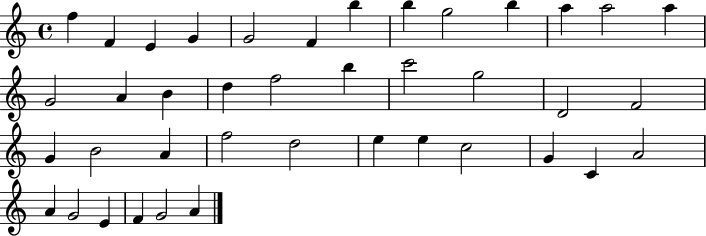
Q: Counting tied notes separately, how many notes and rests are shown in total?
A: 40